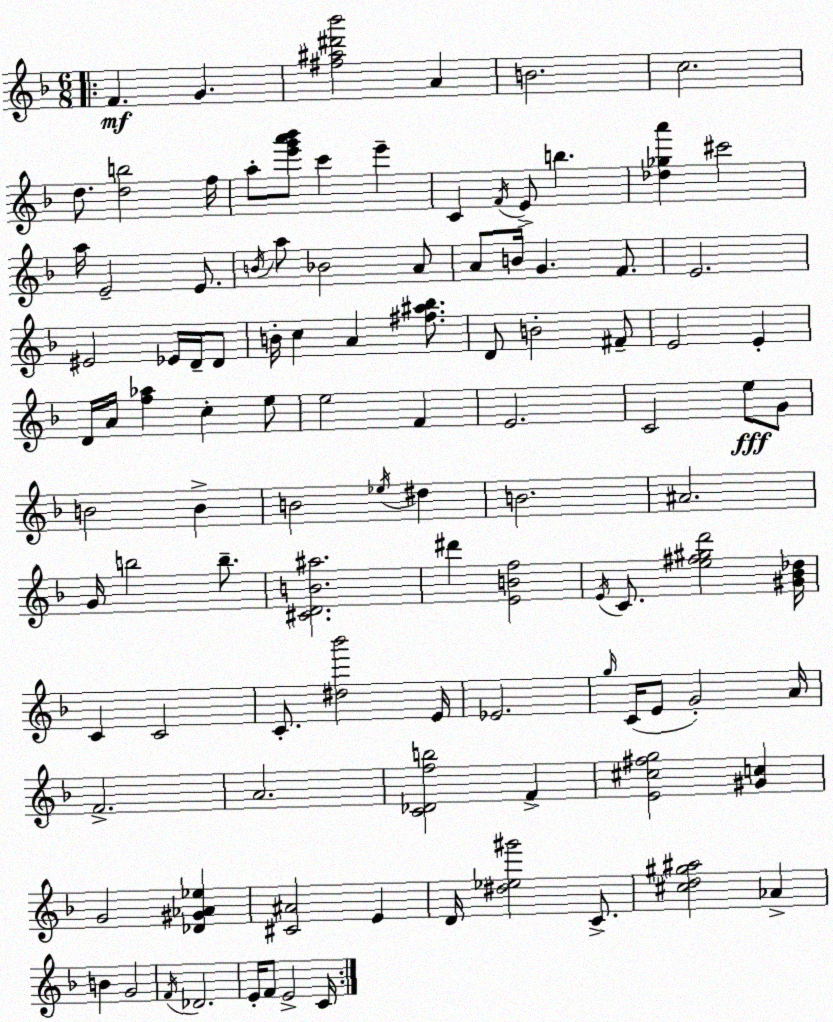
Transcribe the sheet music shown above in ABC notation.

X:1
T:
M:6/8
L:1/8
K:Dm
|: !mf!F3 G3 | [^f^a^d'b']4 =A2 | =B6 | c6 |
d3/2 [d=b]4 f/2 | .a [e'g'a'b'] c'2 !tenuto!e'2 | C2 {/F/2} !accent!E =b3 | [_d_ga']2 ^c'4 |
a/2 !tenuto!E4 E3/2 | {/=B/2} a _B4 A | A =B/2 G3 F3/2 | E6 |
^E4 _E/2 !tenuto!D/2 D | .=B/2 c2 A2 [^f^a_b]3/2 | D .=B4 !tenuto!^F | E4 .E2 |
D/2 A/2 [f_a]2 .c2 e | e4 F2 | E6 | C4 !fff!e G |
=B4 !accent!=B2 | =B4 {/_e/2} ^d2 | =B6 | ^A6 |
G/2 =b4 !tenuto!=b3/2 | [^CD=B^a]6 | ^d'2 [E=Bf]4 | {/E/2} C3/2 [e^f^gd']4 [^GB_d]/2 |
C2 C4 | .C3/2 [^db']4 E/2 | _E6 | {g/2} (C/2 E .G4) A/2 |
!accent!F6 | A6 | [C_Df=b]4 !accent!F2 | [E^c^fg]4 [^G=c]2 |
G4 [_D^G_A_e]2 | [^C^A]4 E2 | D/2 [^d_e^g']4 !accent!C3/2 | [^cd^g^a]4 !accent!_A2 |
=B2 G4 | {/F/2} _D6 | .E/2 F !accent!E4 C/2 :|